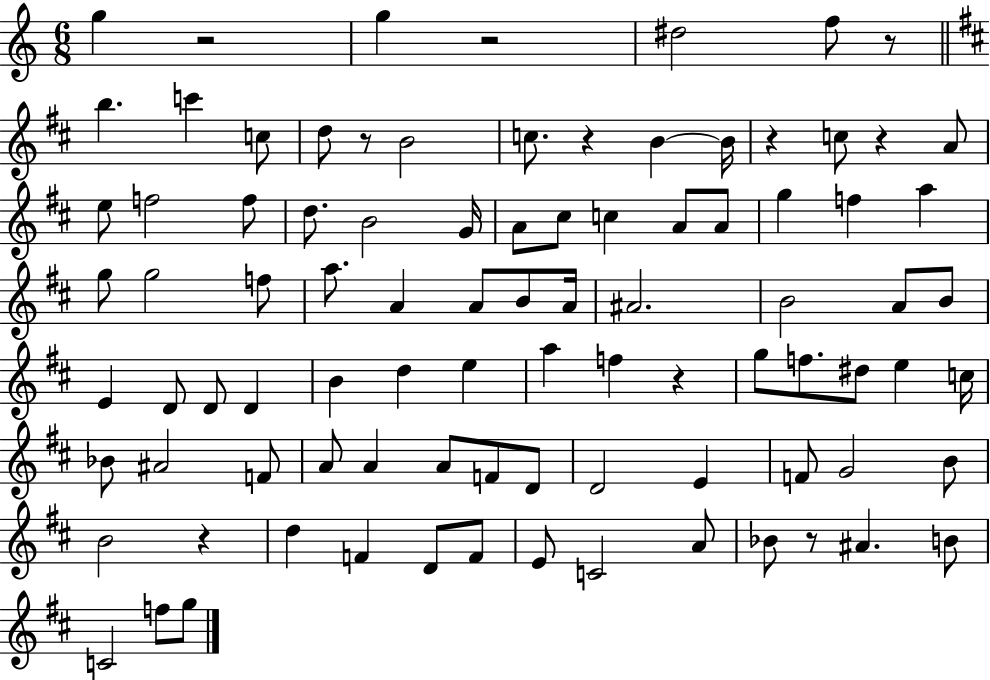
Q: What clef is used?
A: treble